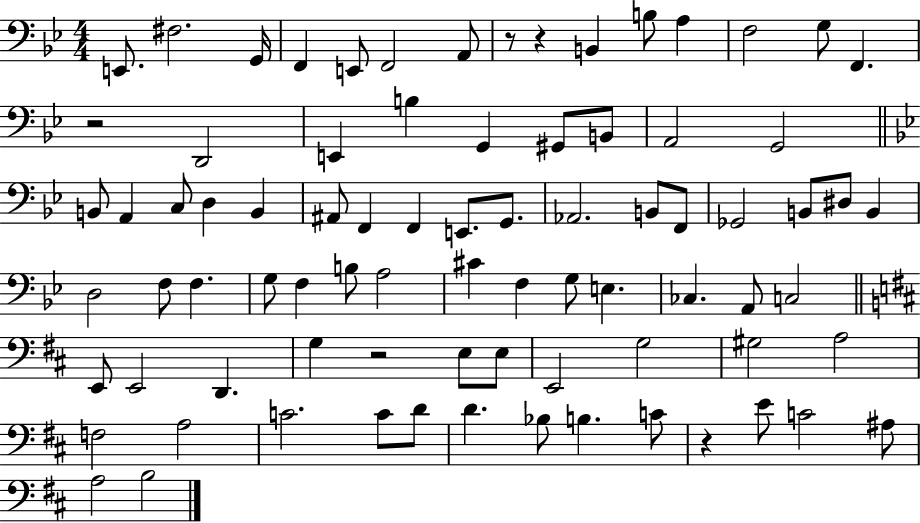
X:1
T:
M:4/4
L:1/8
K:Bb clef=bass
=E,,3/2 ^F,6 G,,/2 | F,,2 =E,, F,,4 A,, | z z2 =B,,2 =B, A,2 | F,4 G, F,,3 |
z4 D,,4 | =E,,2 =B,2 G,,2 ^G,, =B,, | A,,4 G,,4 ||
K:Bb clef=bass
=B,, A,,2 C, D,2 =B,,2 | ^A,, F,,2 F,,2 =E,,3/2 G,,3/2 | _A,,6 =B,, F,, | _G,,4 =B,, ^D, =B,,2 |
D,4 F, F,3 | G, F,2 =B, A,4 | ^C2 F,2 G, =E,3 | _C,3 A,, =C,4 ||
K:Bm clef=bass
E,, E,,4 D,,3 | G,2 z4 E, E, | E,,4 G,4 | ^G,4 A,4 |
=F,4 A,4 | =C6 =C D | D3 _B, =B,3 =C | z2 E =C4 ^A, |
A,4 B,4 |]